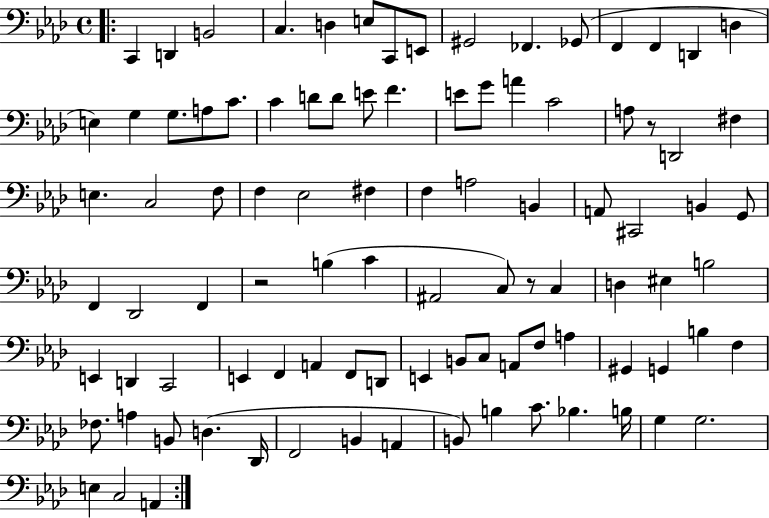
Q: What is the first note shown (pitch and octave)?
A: C2